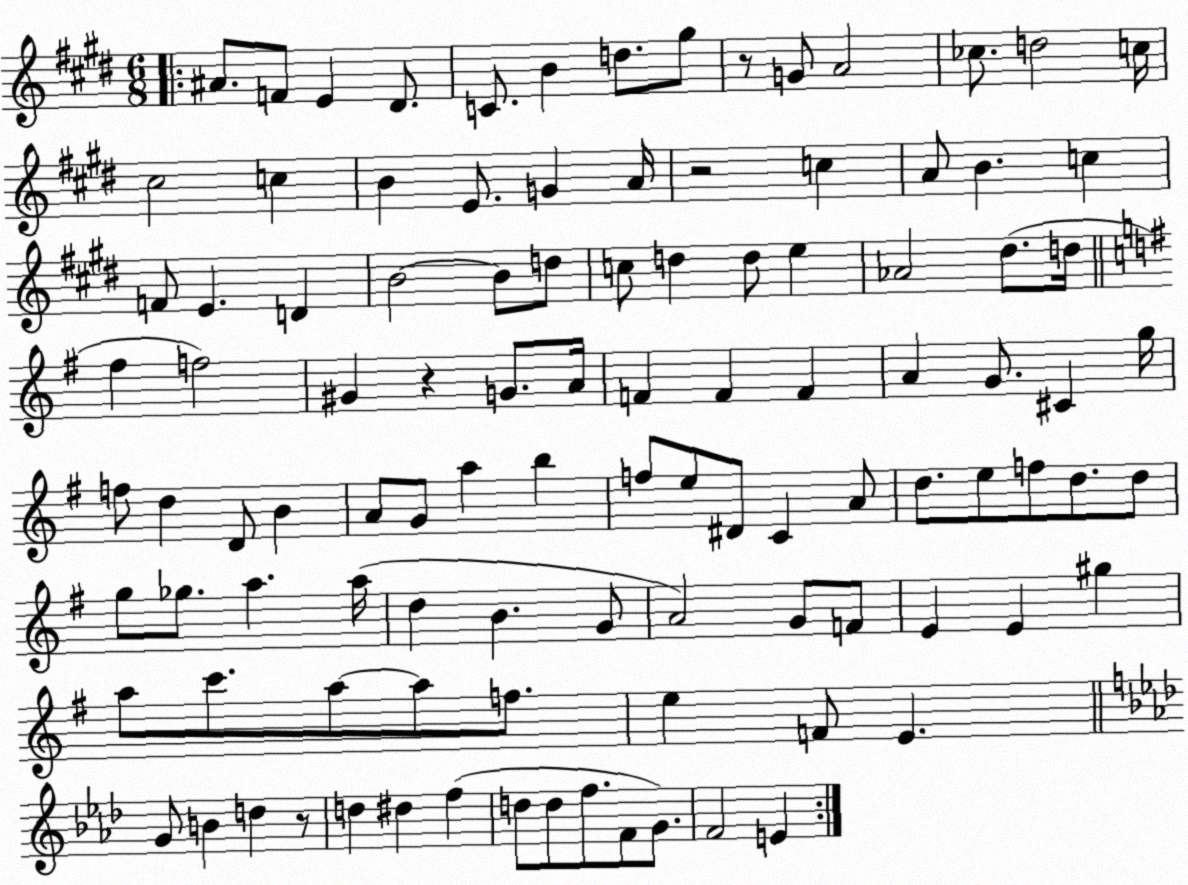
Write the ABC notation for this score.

X:1
T:
M:6/8
L:1/8
K:E
|: ^A3/2 =F E2 D3/2 | =C3/2 B2 =d3/2 g | z =G A4 | _c3/2 =d4 =c/2 |
c4 =c2 | B2 E3/2 =G2 A/2 | z4 =c2 | A B3 =c2 |
=F E3 =D2 | B4- B =d | =c =d2 =d e2 | _A4 (d3/2 =d/2 ||
K:G
f2 =f4) | ^G2 z2 =G3/2 A/2 | =F2 =F2 =F2 | A2 G3/2 ^C2 g/2 |
=f d2 D B2 | A G a2 b2 | =f e ^D C2 A | d3/2 e =f d3/2 d |
g _g3/2 a3 (a/2 | d2 B3 G | A4) G =F | E2 E2 ^g2 |
a c'3/2 a- a =f3/2 | e2 =F E3 ||
K:Ab
G =B2 =d2 z | =d2 ^d2 (f2 | =d =d f3/2 F G3/2) | F4 =E2 :|